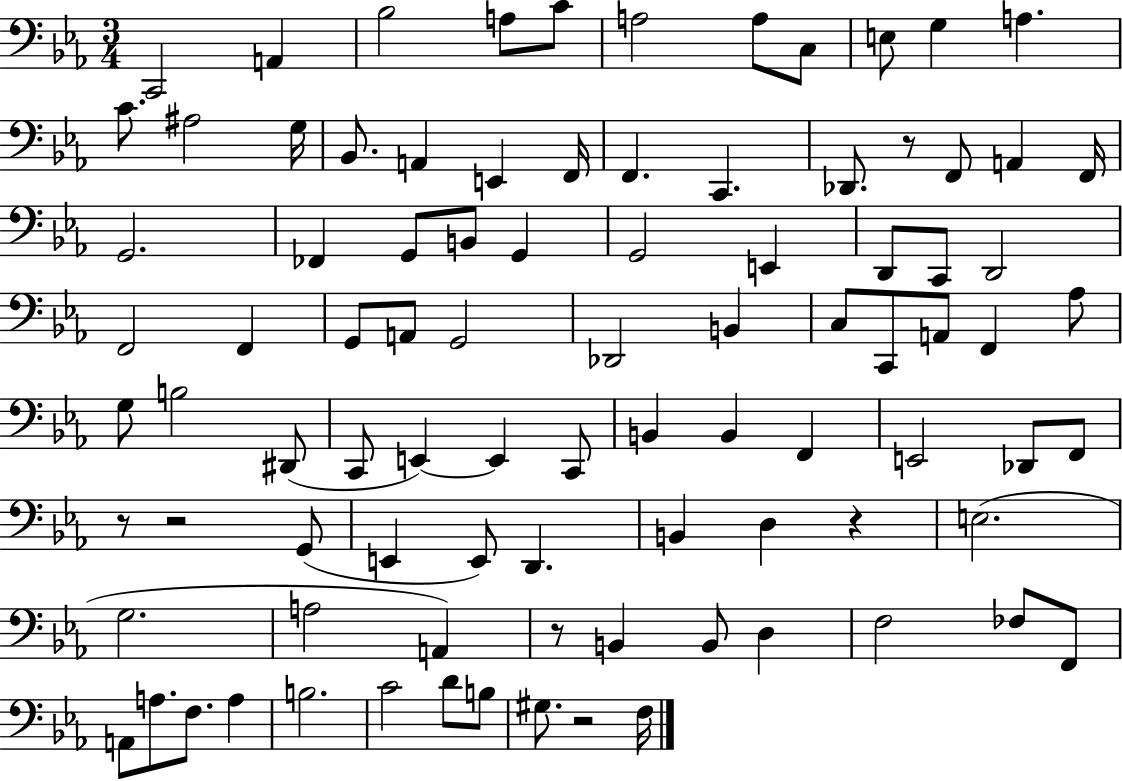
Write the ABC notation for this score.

X:1
T:
M:3/4
L:1/8
K:Eb clef=bass
C,,4 =A,,2 | B,4 =A, C | =A,4 =A, C, | =E, G,2 =A,3 |
C3/2 ^A,4 G,/2 | B,,3/2 =A,,2 =E,,2 F,,/2 | F,,3 C,,3 | _D,,3/2 z F,, =A,,2 F,,/2 |
G,,6 | _F,,2 G,, =B,, G,,2 | G,,4 =E,,2 | D,, C,, D,,4 |
F,,4 F,,2 | G,, =A,, G,,4 | _D,,4 =B,,2 | C, C,, =A,, F,,2 _A, |
G, =B,4 (^D,, | C,, =E,,2-) =E,,2 C,, | =B,,2 =B,,2 F,,2 | =E,,4 _D,, F,, |
z z4 (G,, | =E,,2 =E,,) D,,3 | =B,,2 D,2 z2 | (=E,6 |
G,6 | =A,4 =A,,2) | z =B,,2 =B,, D,2 | F,4 _F, =F,, |
=A,, =A,3/2 F,3/2 =A,2 | =B,6 | C4 D =B, | ^G,3/2 z4 F,/2 |]